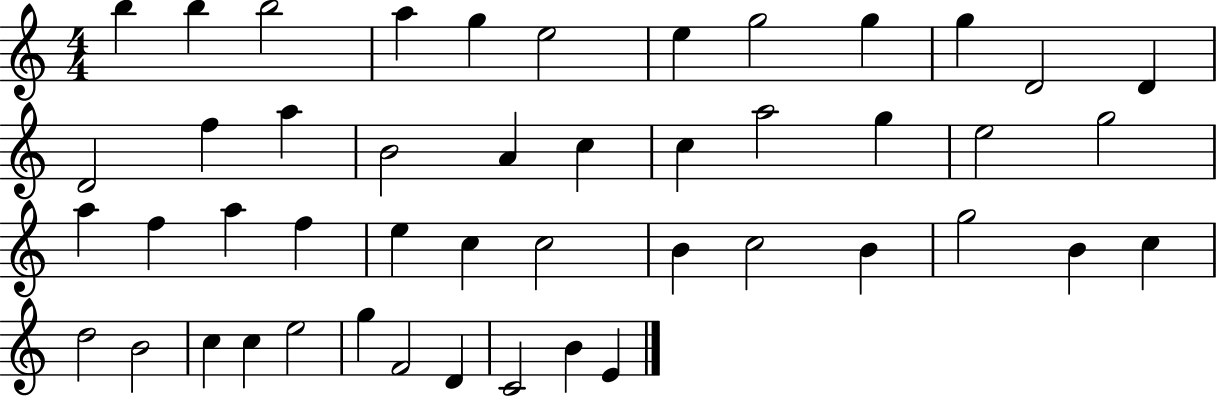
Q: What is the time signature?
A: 4/4